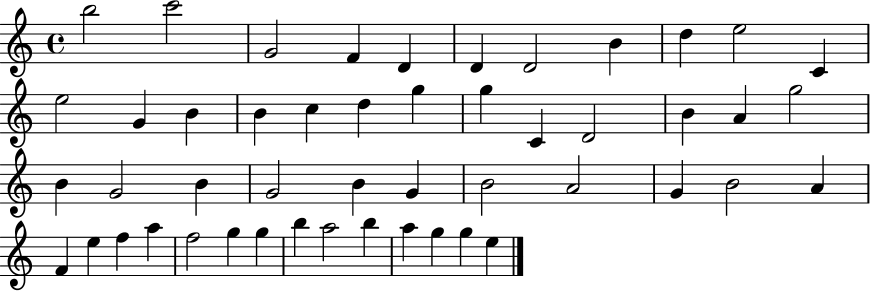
{
  \clef treble
  \time 4/4
  \defaultTimeSignature
  \key c \major
  b''2 c'''2 | g'2 f'4 d'4 | d'4 d'2 b'4 | d''4 e''2 c'4 | \break e''2 g'4 b'4 | b'4 c''4 d''4 g''4 | g''4 c'4 d'2 | b'4 a'4 g''2 | \break b'4 g'2 b'4 | g'2 b'4 g'4 | b'2 a'2 | g'4 b'2 a'4 | \break f'4 e''4 f''4 a''4 | f''2 g''4 g''4 | b''4 a''2 b''4 | a''4 g''4 g''4 e''4 | \break \bar "|."
}